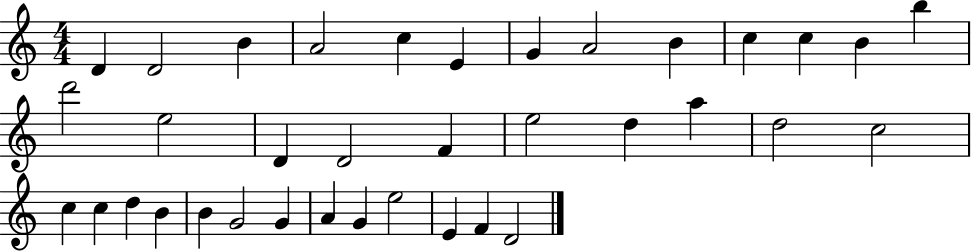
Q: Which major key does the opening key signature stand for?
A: C major